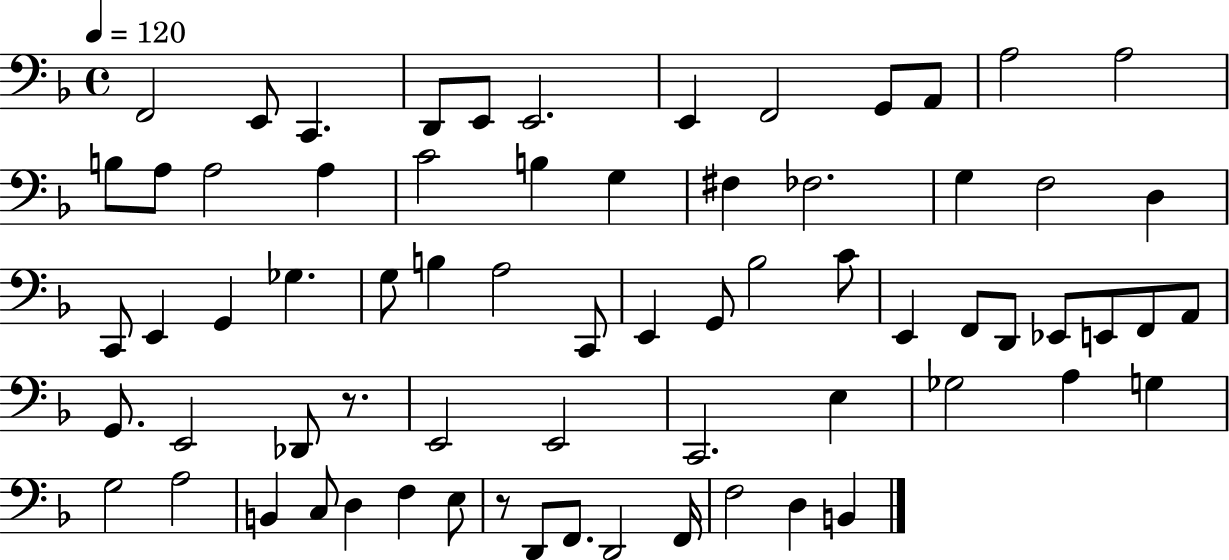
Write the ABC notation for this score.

X:1
T:
M:C
L:1/8
Q:1/4=120
K:F clef=bass
F,,4 E,, C,,3 | D,, E,, E,,6 | E,,2 F,,4 G,, A,, | A,4 A,4 |
=B, A, A,4 A,2 | C4 =B,2 G,2 | ^F,2 _F,6 | G,2 F,4 D,2 |
C,, E,,2 G,,2 _G,3 | G, =B,2 A,4 C,, | E,,2 G,, B,4 C | E,,2 F,, D,, _E,, =E,, F,, A,, |
G,,3/2 E,,4 _D,, z3/2 | E,,4 E,,4 | C,,6 E,2 | _G,4 A,2 =G,2 |
G,4 A,4 | =B,,2 C, D,2 F,2 E, | z D,, F,,3/2 D,,4 F,,/2 | F,4 D,2 =B,,2 |]